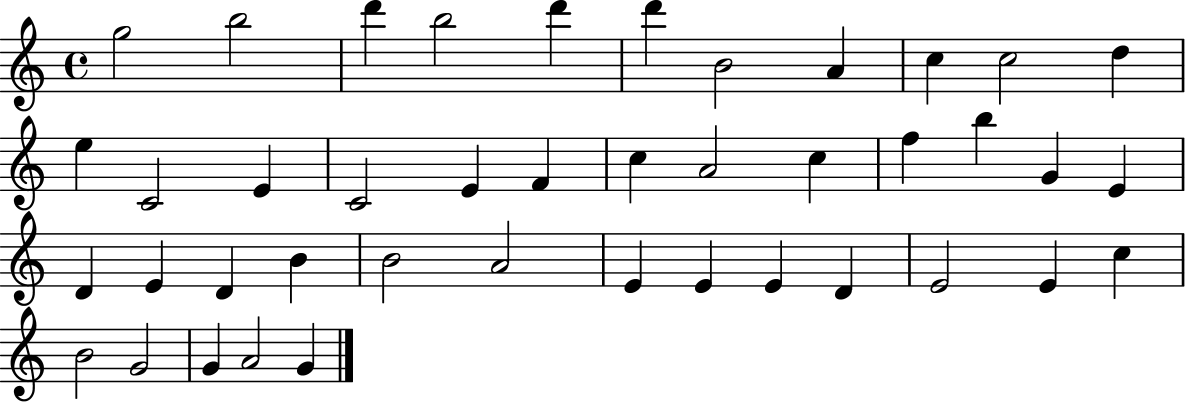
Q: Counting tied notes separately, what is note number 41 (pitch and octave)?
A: A4